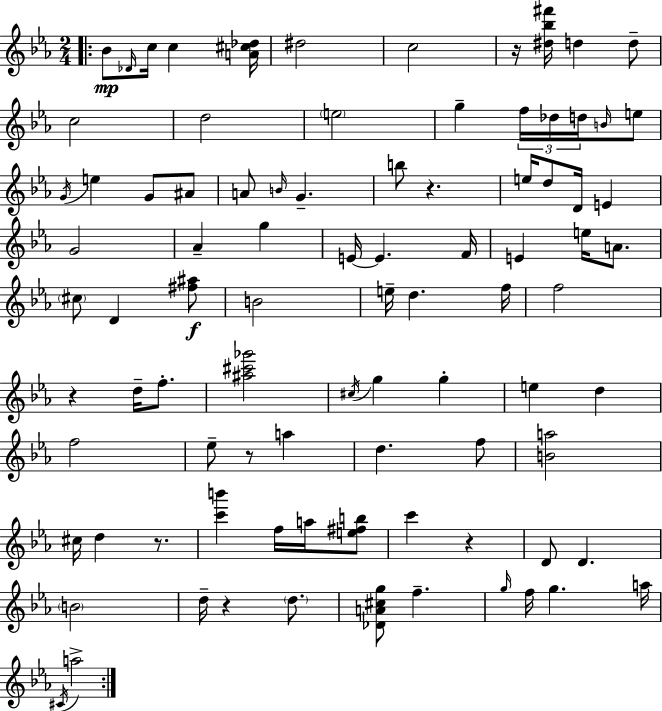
{
  \clef treble
  \numericTimeSignature
  \time 2/4
  \key c \minor
  \repeat volta 2 { \bar ".|:" bes'8\mp \grace { des'16 } c''16 c''4 <a' cis'' des''>16 | dis''2 | c''2 | r16 <dis'' bes'' fis'''>16 d''4 d''8-- | \break c''2 | d''2 | \parenthesize e''2 | g''4-- \tuplet 3/2 { f''16 des''16 d''16 } \grace { b'16 } e''8 | \break \acciaccatura { g'16 } e''4 g'8 ais'8 | a'8 \grace { b'16 } g'4.-- | b''8 r4. | e''16 d''8 d'16 e'4 | \break g'2 | aes'4-- g''4 | e'16~ e'4. f'16 | e'4 e''16 a'8. | \break \parenthesize cis''8 d'4 <fis'' ais''>8\f | b'2 | e''16-- d''4. f''16 | f''2 | \break r4 d''16-- f''8.-. | <ais'' cis''' ges'''>2 | \acciaccatura { cis''16 } g''4 g''4-. | e''4 d''4 | \break f''2 | ees''8-- r8 a''4 | d''4. f''8 | <b' a''>2 | \break cis''16 d''4 r8. | <c''' b'''>4 f''16 a''16 <e'' fis'' b''>8 | c'''4 r4 | d'8 d'4. | \break \parenthesize b'2 | d''16-- r4 \parenthesize d''8. | <des' a' cis'' g''>8 f''4.-- | \grace { g''16 } f''16 g''4. a''16 | \break \acciaccatura { cis'16 } a''2-> | }
}